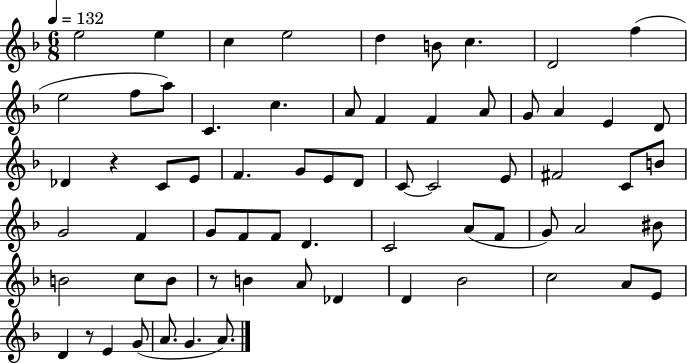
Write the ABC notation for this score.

X:1
T:
M:6/8
L:1/8
Q:1/4=132
K:F
e4 e2 | c2 e4 | d2 =B c3 | D4 (f2 |
e4 f a) | C3 c3 | A F2 F2 A | G A2 E2 D |
_D2 z2 C E | F3 G E D | C- C4 E | ^F4 C =B |
G4 F2 | G F F D3 | C4 (A F | G) A4 ^B |
=B4 c =B | z =B2 A _D2 | D2 B4 | c4 A E |
D2 z E2 (G | A3/2 G3 A3/2) |]